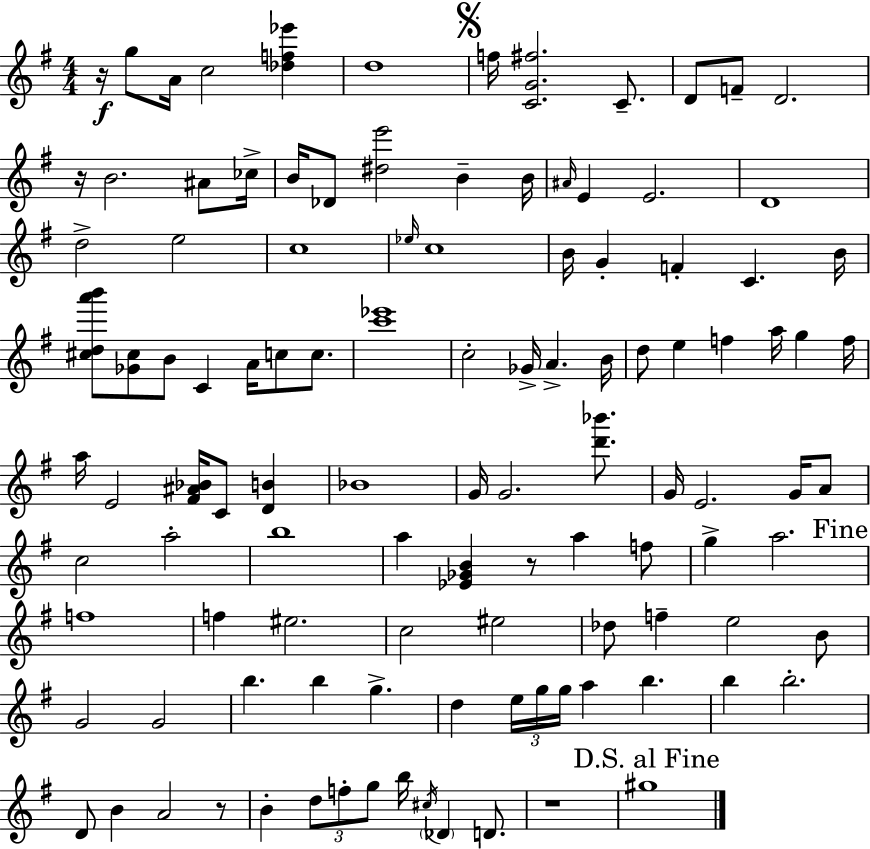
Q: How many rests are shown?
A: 5